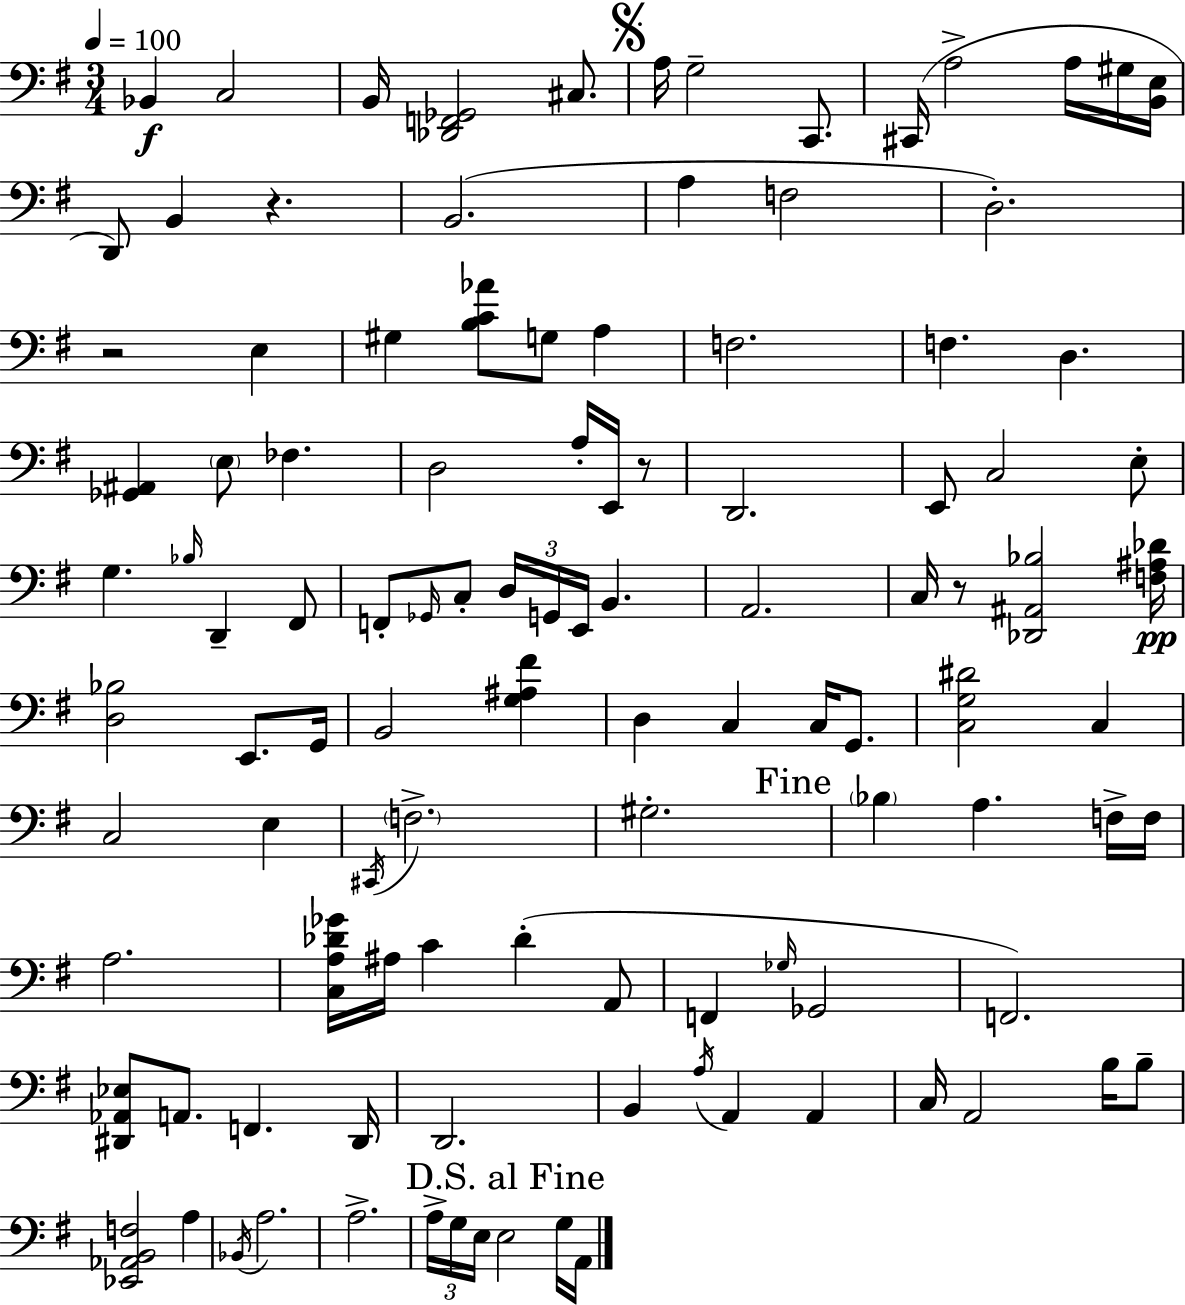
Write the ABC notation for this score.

X:1
T:
M:3/4
L:1/8
Q:1/4=100
K:Em clef=bass
!f!_B,,2 C,4 | B,,/2 [_D,,=F,,_G,,]4 ^C,3/2 !segno!| A,/2 !tenuto!G,4 C,,3/2 | (^C,,/2 !accent!A,4 A,/2 ^G,/2 [B,,E,]/2 |
D,,) B,,2 z3 | (B,,6 | A,2 =F,4 | .D,6) |
z4 E,2 | ^G,2 [B,C_A] =G, =A,2 | =F,6 | =F,3 D,3 |
[_G,,^A,,]2 E, _F,3 | D,4 .A,/2 E,,/2 z | D,,6 | E,, C,4 .E, |
G,3 {_B,/2} !tenuto!D,,2 F,, | .=F,, {_G,,/2} .C, (3D,/2 =G,,/2 E,,/2 B,,3 | A,,6 | C,/2 z [_D,,^A,,_B,]4 !pp![=F,^A,_D]/2 |
[D,_B,]4 E,,3/2 G,,/2 | B,,4 [G,^A,F]2 | D,2 C,2 C,/2 G,,3/2 | [C,G,^D]4 C,2 |
C,4 E,2 | {/^C,,/2} !accent!=F,6 | .^G,6 "^Fine"| _B,2 A,3 !accent!=F,/2 =F,/2 |
A,6 | [C,A,_D_G]/2 ^A,/2 C2 (._D2 =A,, | =F,,2 {_G,/2} _G,,4 | =F,,6) |
[^D,,_A,,_E,] =A,,3/2 =F,,3 ^D,,/2 | D,,6 | B,,2 {/A,/2} A,,2 A,,2 | C,/2 A,,4 B,/2 !tenuto!B, |
[_E,,_A,,B,,=F,]4 =A,2 | {/_B,,/2} A,6 | !accent!A,6 | (3!accent!A,/2 G,/2 E,/2 E,4 G,/2 A,,/2 "^D.S. al Fine"|]